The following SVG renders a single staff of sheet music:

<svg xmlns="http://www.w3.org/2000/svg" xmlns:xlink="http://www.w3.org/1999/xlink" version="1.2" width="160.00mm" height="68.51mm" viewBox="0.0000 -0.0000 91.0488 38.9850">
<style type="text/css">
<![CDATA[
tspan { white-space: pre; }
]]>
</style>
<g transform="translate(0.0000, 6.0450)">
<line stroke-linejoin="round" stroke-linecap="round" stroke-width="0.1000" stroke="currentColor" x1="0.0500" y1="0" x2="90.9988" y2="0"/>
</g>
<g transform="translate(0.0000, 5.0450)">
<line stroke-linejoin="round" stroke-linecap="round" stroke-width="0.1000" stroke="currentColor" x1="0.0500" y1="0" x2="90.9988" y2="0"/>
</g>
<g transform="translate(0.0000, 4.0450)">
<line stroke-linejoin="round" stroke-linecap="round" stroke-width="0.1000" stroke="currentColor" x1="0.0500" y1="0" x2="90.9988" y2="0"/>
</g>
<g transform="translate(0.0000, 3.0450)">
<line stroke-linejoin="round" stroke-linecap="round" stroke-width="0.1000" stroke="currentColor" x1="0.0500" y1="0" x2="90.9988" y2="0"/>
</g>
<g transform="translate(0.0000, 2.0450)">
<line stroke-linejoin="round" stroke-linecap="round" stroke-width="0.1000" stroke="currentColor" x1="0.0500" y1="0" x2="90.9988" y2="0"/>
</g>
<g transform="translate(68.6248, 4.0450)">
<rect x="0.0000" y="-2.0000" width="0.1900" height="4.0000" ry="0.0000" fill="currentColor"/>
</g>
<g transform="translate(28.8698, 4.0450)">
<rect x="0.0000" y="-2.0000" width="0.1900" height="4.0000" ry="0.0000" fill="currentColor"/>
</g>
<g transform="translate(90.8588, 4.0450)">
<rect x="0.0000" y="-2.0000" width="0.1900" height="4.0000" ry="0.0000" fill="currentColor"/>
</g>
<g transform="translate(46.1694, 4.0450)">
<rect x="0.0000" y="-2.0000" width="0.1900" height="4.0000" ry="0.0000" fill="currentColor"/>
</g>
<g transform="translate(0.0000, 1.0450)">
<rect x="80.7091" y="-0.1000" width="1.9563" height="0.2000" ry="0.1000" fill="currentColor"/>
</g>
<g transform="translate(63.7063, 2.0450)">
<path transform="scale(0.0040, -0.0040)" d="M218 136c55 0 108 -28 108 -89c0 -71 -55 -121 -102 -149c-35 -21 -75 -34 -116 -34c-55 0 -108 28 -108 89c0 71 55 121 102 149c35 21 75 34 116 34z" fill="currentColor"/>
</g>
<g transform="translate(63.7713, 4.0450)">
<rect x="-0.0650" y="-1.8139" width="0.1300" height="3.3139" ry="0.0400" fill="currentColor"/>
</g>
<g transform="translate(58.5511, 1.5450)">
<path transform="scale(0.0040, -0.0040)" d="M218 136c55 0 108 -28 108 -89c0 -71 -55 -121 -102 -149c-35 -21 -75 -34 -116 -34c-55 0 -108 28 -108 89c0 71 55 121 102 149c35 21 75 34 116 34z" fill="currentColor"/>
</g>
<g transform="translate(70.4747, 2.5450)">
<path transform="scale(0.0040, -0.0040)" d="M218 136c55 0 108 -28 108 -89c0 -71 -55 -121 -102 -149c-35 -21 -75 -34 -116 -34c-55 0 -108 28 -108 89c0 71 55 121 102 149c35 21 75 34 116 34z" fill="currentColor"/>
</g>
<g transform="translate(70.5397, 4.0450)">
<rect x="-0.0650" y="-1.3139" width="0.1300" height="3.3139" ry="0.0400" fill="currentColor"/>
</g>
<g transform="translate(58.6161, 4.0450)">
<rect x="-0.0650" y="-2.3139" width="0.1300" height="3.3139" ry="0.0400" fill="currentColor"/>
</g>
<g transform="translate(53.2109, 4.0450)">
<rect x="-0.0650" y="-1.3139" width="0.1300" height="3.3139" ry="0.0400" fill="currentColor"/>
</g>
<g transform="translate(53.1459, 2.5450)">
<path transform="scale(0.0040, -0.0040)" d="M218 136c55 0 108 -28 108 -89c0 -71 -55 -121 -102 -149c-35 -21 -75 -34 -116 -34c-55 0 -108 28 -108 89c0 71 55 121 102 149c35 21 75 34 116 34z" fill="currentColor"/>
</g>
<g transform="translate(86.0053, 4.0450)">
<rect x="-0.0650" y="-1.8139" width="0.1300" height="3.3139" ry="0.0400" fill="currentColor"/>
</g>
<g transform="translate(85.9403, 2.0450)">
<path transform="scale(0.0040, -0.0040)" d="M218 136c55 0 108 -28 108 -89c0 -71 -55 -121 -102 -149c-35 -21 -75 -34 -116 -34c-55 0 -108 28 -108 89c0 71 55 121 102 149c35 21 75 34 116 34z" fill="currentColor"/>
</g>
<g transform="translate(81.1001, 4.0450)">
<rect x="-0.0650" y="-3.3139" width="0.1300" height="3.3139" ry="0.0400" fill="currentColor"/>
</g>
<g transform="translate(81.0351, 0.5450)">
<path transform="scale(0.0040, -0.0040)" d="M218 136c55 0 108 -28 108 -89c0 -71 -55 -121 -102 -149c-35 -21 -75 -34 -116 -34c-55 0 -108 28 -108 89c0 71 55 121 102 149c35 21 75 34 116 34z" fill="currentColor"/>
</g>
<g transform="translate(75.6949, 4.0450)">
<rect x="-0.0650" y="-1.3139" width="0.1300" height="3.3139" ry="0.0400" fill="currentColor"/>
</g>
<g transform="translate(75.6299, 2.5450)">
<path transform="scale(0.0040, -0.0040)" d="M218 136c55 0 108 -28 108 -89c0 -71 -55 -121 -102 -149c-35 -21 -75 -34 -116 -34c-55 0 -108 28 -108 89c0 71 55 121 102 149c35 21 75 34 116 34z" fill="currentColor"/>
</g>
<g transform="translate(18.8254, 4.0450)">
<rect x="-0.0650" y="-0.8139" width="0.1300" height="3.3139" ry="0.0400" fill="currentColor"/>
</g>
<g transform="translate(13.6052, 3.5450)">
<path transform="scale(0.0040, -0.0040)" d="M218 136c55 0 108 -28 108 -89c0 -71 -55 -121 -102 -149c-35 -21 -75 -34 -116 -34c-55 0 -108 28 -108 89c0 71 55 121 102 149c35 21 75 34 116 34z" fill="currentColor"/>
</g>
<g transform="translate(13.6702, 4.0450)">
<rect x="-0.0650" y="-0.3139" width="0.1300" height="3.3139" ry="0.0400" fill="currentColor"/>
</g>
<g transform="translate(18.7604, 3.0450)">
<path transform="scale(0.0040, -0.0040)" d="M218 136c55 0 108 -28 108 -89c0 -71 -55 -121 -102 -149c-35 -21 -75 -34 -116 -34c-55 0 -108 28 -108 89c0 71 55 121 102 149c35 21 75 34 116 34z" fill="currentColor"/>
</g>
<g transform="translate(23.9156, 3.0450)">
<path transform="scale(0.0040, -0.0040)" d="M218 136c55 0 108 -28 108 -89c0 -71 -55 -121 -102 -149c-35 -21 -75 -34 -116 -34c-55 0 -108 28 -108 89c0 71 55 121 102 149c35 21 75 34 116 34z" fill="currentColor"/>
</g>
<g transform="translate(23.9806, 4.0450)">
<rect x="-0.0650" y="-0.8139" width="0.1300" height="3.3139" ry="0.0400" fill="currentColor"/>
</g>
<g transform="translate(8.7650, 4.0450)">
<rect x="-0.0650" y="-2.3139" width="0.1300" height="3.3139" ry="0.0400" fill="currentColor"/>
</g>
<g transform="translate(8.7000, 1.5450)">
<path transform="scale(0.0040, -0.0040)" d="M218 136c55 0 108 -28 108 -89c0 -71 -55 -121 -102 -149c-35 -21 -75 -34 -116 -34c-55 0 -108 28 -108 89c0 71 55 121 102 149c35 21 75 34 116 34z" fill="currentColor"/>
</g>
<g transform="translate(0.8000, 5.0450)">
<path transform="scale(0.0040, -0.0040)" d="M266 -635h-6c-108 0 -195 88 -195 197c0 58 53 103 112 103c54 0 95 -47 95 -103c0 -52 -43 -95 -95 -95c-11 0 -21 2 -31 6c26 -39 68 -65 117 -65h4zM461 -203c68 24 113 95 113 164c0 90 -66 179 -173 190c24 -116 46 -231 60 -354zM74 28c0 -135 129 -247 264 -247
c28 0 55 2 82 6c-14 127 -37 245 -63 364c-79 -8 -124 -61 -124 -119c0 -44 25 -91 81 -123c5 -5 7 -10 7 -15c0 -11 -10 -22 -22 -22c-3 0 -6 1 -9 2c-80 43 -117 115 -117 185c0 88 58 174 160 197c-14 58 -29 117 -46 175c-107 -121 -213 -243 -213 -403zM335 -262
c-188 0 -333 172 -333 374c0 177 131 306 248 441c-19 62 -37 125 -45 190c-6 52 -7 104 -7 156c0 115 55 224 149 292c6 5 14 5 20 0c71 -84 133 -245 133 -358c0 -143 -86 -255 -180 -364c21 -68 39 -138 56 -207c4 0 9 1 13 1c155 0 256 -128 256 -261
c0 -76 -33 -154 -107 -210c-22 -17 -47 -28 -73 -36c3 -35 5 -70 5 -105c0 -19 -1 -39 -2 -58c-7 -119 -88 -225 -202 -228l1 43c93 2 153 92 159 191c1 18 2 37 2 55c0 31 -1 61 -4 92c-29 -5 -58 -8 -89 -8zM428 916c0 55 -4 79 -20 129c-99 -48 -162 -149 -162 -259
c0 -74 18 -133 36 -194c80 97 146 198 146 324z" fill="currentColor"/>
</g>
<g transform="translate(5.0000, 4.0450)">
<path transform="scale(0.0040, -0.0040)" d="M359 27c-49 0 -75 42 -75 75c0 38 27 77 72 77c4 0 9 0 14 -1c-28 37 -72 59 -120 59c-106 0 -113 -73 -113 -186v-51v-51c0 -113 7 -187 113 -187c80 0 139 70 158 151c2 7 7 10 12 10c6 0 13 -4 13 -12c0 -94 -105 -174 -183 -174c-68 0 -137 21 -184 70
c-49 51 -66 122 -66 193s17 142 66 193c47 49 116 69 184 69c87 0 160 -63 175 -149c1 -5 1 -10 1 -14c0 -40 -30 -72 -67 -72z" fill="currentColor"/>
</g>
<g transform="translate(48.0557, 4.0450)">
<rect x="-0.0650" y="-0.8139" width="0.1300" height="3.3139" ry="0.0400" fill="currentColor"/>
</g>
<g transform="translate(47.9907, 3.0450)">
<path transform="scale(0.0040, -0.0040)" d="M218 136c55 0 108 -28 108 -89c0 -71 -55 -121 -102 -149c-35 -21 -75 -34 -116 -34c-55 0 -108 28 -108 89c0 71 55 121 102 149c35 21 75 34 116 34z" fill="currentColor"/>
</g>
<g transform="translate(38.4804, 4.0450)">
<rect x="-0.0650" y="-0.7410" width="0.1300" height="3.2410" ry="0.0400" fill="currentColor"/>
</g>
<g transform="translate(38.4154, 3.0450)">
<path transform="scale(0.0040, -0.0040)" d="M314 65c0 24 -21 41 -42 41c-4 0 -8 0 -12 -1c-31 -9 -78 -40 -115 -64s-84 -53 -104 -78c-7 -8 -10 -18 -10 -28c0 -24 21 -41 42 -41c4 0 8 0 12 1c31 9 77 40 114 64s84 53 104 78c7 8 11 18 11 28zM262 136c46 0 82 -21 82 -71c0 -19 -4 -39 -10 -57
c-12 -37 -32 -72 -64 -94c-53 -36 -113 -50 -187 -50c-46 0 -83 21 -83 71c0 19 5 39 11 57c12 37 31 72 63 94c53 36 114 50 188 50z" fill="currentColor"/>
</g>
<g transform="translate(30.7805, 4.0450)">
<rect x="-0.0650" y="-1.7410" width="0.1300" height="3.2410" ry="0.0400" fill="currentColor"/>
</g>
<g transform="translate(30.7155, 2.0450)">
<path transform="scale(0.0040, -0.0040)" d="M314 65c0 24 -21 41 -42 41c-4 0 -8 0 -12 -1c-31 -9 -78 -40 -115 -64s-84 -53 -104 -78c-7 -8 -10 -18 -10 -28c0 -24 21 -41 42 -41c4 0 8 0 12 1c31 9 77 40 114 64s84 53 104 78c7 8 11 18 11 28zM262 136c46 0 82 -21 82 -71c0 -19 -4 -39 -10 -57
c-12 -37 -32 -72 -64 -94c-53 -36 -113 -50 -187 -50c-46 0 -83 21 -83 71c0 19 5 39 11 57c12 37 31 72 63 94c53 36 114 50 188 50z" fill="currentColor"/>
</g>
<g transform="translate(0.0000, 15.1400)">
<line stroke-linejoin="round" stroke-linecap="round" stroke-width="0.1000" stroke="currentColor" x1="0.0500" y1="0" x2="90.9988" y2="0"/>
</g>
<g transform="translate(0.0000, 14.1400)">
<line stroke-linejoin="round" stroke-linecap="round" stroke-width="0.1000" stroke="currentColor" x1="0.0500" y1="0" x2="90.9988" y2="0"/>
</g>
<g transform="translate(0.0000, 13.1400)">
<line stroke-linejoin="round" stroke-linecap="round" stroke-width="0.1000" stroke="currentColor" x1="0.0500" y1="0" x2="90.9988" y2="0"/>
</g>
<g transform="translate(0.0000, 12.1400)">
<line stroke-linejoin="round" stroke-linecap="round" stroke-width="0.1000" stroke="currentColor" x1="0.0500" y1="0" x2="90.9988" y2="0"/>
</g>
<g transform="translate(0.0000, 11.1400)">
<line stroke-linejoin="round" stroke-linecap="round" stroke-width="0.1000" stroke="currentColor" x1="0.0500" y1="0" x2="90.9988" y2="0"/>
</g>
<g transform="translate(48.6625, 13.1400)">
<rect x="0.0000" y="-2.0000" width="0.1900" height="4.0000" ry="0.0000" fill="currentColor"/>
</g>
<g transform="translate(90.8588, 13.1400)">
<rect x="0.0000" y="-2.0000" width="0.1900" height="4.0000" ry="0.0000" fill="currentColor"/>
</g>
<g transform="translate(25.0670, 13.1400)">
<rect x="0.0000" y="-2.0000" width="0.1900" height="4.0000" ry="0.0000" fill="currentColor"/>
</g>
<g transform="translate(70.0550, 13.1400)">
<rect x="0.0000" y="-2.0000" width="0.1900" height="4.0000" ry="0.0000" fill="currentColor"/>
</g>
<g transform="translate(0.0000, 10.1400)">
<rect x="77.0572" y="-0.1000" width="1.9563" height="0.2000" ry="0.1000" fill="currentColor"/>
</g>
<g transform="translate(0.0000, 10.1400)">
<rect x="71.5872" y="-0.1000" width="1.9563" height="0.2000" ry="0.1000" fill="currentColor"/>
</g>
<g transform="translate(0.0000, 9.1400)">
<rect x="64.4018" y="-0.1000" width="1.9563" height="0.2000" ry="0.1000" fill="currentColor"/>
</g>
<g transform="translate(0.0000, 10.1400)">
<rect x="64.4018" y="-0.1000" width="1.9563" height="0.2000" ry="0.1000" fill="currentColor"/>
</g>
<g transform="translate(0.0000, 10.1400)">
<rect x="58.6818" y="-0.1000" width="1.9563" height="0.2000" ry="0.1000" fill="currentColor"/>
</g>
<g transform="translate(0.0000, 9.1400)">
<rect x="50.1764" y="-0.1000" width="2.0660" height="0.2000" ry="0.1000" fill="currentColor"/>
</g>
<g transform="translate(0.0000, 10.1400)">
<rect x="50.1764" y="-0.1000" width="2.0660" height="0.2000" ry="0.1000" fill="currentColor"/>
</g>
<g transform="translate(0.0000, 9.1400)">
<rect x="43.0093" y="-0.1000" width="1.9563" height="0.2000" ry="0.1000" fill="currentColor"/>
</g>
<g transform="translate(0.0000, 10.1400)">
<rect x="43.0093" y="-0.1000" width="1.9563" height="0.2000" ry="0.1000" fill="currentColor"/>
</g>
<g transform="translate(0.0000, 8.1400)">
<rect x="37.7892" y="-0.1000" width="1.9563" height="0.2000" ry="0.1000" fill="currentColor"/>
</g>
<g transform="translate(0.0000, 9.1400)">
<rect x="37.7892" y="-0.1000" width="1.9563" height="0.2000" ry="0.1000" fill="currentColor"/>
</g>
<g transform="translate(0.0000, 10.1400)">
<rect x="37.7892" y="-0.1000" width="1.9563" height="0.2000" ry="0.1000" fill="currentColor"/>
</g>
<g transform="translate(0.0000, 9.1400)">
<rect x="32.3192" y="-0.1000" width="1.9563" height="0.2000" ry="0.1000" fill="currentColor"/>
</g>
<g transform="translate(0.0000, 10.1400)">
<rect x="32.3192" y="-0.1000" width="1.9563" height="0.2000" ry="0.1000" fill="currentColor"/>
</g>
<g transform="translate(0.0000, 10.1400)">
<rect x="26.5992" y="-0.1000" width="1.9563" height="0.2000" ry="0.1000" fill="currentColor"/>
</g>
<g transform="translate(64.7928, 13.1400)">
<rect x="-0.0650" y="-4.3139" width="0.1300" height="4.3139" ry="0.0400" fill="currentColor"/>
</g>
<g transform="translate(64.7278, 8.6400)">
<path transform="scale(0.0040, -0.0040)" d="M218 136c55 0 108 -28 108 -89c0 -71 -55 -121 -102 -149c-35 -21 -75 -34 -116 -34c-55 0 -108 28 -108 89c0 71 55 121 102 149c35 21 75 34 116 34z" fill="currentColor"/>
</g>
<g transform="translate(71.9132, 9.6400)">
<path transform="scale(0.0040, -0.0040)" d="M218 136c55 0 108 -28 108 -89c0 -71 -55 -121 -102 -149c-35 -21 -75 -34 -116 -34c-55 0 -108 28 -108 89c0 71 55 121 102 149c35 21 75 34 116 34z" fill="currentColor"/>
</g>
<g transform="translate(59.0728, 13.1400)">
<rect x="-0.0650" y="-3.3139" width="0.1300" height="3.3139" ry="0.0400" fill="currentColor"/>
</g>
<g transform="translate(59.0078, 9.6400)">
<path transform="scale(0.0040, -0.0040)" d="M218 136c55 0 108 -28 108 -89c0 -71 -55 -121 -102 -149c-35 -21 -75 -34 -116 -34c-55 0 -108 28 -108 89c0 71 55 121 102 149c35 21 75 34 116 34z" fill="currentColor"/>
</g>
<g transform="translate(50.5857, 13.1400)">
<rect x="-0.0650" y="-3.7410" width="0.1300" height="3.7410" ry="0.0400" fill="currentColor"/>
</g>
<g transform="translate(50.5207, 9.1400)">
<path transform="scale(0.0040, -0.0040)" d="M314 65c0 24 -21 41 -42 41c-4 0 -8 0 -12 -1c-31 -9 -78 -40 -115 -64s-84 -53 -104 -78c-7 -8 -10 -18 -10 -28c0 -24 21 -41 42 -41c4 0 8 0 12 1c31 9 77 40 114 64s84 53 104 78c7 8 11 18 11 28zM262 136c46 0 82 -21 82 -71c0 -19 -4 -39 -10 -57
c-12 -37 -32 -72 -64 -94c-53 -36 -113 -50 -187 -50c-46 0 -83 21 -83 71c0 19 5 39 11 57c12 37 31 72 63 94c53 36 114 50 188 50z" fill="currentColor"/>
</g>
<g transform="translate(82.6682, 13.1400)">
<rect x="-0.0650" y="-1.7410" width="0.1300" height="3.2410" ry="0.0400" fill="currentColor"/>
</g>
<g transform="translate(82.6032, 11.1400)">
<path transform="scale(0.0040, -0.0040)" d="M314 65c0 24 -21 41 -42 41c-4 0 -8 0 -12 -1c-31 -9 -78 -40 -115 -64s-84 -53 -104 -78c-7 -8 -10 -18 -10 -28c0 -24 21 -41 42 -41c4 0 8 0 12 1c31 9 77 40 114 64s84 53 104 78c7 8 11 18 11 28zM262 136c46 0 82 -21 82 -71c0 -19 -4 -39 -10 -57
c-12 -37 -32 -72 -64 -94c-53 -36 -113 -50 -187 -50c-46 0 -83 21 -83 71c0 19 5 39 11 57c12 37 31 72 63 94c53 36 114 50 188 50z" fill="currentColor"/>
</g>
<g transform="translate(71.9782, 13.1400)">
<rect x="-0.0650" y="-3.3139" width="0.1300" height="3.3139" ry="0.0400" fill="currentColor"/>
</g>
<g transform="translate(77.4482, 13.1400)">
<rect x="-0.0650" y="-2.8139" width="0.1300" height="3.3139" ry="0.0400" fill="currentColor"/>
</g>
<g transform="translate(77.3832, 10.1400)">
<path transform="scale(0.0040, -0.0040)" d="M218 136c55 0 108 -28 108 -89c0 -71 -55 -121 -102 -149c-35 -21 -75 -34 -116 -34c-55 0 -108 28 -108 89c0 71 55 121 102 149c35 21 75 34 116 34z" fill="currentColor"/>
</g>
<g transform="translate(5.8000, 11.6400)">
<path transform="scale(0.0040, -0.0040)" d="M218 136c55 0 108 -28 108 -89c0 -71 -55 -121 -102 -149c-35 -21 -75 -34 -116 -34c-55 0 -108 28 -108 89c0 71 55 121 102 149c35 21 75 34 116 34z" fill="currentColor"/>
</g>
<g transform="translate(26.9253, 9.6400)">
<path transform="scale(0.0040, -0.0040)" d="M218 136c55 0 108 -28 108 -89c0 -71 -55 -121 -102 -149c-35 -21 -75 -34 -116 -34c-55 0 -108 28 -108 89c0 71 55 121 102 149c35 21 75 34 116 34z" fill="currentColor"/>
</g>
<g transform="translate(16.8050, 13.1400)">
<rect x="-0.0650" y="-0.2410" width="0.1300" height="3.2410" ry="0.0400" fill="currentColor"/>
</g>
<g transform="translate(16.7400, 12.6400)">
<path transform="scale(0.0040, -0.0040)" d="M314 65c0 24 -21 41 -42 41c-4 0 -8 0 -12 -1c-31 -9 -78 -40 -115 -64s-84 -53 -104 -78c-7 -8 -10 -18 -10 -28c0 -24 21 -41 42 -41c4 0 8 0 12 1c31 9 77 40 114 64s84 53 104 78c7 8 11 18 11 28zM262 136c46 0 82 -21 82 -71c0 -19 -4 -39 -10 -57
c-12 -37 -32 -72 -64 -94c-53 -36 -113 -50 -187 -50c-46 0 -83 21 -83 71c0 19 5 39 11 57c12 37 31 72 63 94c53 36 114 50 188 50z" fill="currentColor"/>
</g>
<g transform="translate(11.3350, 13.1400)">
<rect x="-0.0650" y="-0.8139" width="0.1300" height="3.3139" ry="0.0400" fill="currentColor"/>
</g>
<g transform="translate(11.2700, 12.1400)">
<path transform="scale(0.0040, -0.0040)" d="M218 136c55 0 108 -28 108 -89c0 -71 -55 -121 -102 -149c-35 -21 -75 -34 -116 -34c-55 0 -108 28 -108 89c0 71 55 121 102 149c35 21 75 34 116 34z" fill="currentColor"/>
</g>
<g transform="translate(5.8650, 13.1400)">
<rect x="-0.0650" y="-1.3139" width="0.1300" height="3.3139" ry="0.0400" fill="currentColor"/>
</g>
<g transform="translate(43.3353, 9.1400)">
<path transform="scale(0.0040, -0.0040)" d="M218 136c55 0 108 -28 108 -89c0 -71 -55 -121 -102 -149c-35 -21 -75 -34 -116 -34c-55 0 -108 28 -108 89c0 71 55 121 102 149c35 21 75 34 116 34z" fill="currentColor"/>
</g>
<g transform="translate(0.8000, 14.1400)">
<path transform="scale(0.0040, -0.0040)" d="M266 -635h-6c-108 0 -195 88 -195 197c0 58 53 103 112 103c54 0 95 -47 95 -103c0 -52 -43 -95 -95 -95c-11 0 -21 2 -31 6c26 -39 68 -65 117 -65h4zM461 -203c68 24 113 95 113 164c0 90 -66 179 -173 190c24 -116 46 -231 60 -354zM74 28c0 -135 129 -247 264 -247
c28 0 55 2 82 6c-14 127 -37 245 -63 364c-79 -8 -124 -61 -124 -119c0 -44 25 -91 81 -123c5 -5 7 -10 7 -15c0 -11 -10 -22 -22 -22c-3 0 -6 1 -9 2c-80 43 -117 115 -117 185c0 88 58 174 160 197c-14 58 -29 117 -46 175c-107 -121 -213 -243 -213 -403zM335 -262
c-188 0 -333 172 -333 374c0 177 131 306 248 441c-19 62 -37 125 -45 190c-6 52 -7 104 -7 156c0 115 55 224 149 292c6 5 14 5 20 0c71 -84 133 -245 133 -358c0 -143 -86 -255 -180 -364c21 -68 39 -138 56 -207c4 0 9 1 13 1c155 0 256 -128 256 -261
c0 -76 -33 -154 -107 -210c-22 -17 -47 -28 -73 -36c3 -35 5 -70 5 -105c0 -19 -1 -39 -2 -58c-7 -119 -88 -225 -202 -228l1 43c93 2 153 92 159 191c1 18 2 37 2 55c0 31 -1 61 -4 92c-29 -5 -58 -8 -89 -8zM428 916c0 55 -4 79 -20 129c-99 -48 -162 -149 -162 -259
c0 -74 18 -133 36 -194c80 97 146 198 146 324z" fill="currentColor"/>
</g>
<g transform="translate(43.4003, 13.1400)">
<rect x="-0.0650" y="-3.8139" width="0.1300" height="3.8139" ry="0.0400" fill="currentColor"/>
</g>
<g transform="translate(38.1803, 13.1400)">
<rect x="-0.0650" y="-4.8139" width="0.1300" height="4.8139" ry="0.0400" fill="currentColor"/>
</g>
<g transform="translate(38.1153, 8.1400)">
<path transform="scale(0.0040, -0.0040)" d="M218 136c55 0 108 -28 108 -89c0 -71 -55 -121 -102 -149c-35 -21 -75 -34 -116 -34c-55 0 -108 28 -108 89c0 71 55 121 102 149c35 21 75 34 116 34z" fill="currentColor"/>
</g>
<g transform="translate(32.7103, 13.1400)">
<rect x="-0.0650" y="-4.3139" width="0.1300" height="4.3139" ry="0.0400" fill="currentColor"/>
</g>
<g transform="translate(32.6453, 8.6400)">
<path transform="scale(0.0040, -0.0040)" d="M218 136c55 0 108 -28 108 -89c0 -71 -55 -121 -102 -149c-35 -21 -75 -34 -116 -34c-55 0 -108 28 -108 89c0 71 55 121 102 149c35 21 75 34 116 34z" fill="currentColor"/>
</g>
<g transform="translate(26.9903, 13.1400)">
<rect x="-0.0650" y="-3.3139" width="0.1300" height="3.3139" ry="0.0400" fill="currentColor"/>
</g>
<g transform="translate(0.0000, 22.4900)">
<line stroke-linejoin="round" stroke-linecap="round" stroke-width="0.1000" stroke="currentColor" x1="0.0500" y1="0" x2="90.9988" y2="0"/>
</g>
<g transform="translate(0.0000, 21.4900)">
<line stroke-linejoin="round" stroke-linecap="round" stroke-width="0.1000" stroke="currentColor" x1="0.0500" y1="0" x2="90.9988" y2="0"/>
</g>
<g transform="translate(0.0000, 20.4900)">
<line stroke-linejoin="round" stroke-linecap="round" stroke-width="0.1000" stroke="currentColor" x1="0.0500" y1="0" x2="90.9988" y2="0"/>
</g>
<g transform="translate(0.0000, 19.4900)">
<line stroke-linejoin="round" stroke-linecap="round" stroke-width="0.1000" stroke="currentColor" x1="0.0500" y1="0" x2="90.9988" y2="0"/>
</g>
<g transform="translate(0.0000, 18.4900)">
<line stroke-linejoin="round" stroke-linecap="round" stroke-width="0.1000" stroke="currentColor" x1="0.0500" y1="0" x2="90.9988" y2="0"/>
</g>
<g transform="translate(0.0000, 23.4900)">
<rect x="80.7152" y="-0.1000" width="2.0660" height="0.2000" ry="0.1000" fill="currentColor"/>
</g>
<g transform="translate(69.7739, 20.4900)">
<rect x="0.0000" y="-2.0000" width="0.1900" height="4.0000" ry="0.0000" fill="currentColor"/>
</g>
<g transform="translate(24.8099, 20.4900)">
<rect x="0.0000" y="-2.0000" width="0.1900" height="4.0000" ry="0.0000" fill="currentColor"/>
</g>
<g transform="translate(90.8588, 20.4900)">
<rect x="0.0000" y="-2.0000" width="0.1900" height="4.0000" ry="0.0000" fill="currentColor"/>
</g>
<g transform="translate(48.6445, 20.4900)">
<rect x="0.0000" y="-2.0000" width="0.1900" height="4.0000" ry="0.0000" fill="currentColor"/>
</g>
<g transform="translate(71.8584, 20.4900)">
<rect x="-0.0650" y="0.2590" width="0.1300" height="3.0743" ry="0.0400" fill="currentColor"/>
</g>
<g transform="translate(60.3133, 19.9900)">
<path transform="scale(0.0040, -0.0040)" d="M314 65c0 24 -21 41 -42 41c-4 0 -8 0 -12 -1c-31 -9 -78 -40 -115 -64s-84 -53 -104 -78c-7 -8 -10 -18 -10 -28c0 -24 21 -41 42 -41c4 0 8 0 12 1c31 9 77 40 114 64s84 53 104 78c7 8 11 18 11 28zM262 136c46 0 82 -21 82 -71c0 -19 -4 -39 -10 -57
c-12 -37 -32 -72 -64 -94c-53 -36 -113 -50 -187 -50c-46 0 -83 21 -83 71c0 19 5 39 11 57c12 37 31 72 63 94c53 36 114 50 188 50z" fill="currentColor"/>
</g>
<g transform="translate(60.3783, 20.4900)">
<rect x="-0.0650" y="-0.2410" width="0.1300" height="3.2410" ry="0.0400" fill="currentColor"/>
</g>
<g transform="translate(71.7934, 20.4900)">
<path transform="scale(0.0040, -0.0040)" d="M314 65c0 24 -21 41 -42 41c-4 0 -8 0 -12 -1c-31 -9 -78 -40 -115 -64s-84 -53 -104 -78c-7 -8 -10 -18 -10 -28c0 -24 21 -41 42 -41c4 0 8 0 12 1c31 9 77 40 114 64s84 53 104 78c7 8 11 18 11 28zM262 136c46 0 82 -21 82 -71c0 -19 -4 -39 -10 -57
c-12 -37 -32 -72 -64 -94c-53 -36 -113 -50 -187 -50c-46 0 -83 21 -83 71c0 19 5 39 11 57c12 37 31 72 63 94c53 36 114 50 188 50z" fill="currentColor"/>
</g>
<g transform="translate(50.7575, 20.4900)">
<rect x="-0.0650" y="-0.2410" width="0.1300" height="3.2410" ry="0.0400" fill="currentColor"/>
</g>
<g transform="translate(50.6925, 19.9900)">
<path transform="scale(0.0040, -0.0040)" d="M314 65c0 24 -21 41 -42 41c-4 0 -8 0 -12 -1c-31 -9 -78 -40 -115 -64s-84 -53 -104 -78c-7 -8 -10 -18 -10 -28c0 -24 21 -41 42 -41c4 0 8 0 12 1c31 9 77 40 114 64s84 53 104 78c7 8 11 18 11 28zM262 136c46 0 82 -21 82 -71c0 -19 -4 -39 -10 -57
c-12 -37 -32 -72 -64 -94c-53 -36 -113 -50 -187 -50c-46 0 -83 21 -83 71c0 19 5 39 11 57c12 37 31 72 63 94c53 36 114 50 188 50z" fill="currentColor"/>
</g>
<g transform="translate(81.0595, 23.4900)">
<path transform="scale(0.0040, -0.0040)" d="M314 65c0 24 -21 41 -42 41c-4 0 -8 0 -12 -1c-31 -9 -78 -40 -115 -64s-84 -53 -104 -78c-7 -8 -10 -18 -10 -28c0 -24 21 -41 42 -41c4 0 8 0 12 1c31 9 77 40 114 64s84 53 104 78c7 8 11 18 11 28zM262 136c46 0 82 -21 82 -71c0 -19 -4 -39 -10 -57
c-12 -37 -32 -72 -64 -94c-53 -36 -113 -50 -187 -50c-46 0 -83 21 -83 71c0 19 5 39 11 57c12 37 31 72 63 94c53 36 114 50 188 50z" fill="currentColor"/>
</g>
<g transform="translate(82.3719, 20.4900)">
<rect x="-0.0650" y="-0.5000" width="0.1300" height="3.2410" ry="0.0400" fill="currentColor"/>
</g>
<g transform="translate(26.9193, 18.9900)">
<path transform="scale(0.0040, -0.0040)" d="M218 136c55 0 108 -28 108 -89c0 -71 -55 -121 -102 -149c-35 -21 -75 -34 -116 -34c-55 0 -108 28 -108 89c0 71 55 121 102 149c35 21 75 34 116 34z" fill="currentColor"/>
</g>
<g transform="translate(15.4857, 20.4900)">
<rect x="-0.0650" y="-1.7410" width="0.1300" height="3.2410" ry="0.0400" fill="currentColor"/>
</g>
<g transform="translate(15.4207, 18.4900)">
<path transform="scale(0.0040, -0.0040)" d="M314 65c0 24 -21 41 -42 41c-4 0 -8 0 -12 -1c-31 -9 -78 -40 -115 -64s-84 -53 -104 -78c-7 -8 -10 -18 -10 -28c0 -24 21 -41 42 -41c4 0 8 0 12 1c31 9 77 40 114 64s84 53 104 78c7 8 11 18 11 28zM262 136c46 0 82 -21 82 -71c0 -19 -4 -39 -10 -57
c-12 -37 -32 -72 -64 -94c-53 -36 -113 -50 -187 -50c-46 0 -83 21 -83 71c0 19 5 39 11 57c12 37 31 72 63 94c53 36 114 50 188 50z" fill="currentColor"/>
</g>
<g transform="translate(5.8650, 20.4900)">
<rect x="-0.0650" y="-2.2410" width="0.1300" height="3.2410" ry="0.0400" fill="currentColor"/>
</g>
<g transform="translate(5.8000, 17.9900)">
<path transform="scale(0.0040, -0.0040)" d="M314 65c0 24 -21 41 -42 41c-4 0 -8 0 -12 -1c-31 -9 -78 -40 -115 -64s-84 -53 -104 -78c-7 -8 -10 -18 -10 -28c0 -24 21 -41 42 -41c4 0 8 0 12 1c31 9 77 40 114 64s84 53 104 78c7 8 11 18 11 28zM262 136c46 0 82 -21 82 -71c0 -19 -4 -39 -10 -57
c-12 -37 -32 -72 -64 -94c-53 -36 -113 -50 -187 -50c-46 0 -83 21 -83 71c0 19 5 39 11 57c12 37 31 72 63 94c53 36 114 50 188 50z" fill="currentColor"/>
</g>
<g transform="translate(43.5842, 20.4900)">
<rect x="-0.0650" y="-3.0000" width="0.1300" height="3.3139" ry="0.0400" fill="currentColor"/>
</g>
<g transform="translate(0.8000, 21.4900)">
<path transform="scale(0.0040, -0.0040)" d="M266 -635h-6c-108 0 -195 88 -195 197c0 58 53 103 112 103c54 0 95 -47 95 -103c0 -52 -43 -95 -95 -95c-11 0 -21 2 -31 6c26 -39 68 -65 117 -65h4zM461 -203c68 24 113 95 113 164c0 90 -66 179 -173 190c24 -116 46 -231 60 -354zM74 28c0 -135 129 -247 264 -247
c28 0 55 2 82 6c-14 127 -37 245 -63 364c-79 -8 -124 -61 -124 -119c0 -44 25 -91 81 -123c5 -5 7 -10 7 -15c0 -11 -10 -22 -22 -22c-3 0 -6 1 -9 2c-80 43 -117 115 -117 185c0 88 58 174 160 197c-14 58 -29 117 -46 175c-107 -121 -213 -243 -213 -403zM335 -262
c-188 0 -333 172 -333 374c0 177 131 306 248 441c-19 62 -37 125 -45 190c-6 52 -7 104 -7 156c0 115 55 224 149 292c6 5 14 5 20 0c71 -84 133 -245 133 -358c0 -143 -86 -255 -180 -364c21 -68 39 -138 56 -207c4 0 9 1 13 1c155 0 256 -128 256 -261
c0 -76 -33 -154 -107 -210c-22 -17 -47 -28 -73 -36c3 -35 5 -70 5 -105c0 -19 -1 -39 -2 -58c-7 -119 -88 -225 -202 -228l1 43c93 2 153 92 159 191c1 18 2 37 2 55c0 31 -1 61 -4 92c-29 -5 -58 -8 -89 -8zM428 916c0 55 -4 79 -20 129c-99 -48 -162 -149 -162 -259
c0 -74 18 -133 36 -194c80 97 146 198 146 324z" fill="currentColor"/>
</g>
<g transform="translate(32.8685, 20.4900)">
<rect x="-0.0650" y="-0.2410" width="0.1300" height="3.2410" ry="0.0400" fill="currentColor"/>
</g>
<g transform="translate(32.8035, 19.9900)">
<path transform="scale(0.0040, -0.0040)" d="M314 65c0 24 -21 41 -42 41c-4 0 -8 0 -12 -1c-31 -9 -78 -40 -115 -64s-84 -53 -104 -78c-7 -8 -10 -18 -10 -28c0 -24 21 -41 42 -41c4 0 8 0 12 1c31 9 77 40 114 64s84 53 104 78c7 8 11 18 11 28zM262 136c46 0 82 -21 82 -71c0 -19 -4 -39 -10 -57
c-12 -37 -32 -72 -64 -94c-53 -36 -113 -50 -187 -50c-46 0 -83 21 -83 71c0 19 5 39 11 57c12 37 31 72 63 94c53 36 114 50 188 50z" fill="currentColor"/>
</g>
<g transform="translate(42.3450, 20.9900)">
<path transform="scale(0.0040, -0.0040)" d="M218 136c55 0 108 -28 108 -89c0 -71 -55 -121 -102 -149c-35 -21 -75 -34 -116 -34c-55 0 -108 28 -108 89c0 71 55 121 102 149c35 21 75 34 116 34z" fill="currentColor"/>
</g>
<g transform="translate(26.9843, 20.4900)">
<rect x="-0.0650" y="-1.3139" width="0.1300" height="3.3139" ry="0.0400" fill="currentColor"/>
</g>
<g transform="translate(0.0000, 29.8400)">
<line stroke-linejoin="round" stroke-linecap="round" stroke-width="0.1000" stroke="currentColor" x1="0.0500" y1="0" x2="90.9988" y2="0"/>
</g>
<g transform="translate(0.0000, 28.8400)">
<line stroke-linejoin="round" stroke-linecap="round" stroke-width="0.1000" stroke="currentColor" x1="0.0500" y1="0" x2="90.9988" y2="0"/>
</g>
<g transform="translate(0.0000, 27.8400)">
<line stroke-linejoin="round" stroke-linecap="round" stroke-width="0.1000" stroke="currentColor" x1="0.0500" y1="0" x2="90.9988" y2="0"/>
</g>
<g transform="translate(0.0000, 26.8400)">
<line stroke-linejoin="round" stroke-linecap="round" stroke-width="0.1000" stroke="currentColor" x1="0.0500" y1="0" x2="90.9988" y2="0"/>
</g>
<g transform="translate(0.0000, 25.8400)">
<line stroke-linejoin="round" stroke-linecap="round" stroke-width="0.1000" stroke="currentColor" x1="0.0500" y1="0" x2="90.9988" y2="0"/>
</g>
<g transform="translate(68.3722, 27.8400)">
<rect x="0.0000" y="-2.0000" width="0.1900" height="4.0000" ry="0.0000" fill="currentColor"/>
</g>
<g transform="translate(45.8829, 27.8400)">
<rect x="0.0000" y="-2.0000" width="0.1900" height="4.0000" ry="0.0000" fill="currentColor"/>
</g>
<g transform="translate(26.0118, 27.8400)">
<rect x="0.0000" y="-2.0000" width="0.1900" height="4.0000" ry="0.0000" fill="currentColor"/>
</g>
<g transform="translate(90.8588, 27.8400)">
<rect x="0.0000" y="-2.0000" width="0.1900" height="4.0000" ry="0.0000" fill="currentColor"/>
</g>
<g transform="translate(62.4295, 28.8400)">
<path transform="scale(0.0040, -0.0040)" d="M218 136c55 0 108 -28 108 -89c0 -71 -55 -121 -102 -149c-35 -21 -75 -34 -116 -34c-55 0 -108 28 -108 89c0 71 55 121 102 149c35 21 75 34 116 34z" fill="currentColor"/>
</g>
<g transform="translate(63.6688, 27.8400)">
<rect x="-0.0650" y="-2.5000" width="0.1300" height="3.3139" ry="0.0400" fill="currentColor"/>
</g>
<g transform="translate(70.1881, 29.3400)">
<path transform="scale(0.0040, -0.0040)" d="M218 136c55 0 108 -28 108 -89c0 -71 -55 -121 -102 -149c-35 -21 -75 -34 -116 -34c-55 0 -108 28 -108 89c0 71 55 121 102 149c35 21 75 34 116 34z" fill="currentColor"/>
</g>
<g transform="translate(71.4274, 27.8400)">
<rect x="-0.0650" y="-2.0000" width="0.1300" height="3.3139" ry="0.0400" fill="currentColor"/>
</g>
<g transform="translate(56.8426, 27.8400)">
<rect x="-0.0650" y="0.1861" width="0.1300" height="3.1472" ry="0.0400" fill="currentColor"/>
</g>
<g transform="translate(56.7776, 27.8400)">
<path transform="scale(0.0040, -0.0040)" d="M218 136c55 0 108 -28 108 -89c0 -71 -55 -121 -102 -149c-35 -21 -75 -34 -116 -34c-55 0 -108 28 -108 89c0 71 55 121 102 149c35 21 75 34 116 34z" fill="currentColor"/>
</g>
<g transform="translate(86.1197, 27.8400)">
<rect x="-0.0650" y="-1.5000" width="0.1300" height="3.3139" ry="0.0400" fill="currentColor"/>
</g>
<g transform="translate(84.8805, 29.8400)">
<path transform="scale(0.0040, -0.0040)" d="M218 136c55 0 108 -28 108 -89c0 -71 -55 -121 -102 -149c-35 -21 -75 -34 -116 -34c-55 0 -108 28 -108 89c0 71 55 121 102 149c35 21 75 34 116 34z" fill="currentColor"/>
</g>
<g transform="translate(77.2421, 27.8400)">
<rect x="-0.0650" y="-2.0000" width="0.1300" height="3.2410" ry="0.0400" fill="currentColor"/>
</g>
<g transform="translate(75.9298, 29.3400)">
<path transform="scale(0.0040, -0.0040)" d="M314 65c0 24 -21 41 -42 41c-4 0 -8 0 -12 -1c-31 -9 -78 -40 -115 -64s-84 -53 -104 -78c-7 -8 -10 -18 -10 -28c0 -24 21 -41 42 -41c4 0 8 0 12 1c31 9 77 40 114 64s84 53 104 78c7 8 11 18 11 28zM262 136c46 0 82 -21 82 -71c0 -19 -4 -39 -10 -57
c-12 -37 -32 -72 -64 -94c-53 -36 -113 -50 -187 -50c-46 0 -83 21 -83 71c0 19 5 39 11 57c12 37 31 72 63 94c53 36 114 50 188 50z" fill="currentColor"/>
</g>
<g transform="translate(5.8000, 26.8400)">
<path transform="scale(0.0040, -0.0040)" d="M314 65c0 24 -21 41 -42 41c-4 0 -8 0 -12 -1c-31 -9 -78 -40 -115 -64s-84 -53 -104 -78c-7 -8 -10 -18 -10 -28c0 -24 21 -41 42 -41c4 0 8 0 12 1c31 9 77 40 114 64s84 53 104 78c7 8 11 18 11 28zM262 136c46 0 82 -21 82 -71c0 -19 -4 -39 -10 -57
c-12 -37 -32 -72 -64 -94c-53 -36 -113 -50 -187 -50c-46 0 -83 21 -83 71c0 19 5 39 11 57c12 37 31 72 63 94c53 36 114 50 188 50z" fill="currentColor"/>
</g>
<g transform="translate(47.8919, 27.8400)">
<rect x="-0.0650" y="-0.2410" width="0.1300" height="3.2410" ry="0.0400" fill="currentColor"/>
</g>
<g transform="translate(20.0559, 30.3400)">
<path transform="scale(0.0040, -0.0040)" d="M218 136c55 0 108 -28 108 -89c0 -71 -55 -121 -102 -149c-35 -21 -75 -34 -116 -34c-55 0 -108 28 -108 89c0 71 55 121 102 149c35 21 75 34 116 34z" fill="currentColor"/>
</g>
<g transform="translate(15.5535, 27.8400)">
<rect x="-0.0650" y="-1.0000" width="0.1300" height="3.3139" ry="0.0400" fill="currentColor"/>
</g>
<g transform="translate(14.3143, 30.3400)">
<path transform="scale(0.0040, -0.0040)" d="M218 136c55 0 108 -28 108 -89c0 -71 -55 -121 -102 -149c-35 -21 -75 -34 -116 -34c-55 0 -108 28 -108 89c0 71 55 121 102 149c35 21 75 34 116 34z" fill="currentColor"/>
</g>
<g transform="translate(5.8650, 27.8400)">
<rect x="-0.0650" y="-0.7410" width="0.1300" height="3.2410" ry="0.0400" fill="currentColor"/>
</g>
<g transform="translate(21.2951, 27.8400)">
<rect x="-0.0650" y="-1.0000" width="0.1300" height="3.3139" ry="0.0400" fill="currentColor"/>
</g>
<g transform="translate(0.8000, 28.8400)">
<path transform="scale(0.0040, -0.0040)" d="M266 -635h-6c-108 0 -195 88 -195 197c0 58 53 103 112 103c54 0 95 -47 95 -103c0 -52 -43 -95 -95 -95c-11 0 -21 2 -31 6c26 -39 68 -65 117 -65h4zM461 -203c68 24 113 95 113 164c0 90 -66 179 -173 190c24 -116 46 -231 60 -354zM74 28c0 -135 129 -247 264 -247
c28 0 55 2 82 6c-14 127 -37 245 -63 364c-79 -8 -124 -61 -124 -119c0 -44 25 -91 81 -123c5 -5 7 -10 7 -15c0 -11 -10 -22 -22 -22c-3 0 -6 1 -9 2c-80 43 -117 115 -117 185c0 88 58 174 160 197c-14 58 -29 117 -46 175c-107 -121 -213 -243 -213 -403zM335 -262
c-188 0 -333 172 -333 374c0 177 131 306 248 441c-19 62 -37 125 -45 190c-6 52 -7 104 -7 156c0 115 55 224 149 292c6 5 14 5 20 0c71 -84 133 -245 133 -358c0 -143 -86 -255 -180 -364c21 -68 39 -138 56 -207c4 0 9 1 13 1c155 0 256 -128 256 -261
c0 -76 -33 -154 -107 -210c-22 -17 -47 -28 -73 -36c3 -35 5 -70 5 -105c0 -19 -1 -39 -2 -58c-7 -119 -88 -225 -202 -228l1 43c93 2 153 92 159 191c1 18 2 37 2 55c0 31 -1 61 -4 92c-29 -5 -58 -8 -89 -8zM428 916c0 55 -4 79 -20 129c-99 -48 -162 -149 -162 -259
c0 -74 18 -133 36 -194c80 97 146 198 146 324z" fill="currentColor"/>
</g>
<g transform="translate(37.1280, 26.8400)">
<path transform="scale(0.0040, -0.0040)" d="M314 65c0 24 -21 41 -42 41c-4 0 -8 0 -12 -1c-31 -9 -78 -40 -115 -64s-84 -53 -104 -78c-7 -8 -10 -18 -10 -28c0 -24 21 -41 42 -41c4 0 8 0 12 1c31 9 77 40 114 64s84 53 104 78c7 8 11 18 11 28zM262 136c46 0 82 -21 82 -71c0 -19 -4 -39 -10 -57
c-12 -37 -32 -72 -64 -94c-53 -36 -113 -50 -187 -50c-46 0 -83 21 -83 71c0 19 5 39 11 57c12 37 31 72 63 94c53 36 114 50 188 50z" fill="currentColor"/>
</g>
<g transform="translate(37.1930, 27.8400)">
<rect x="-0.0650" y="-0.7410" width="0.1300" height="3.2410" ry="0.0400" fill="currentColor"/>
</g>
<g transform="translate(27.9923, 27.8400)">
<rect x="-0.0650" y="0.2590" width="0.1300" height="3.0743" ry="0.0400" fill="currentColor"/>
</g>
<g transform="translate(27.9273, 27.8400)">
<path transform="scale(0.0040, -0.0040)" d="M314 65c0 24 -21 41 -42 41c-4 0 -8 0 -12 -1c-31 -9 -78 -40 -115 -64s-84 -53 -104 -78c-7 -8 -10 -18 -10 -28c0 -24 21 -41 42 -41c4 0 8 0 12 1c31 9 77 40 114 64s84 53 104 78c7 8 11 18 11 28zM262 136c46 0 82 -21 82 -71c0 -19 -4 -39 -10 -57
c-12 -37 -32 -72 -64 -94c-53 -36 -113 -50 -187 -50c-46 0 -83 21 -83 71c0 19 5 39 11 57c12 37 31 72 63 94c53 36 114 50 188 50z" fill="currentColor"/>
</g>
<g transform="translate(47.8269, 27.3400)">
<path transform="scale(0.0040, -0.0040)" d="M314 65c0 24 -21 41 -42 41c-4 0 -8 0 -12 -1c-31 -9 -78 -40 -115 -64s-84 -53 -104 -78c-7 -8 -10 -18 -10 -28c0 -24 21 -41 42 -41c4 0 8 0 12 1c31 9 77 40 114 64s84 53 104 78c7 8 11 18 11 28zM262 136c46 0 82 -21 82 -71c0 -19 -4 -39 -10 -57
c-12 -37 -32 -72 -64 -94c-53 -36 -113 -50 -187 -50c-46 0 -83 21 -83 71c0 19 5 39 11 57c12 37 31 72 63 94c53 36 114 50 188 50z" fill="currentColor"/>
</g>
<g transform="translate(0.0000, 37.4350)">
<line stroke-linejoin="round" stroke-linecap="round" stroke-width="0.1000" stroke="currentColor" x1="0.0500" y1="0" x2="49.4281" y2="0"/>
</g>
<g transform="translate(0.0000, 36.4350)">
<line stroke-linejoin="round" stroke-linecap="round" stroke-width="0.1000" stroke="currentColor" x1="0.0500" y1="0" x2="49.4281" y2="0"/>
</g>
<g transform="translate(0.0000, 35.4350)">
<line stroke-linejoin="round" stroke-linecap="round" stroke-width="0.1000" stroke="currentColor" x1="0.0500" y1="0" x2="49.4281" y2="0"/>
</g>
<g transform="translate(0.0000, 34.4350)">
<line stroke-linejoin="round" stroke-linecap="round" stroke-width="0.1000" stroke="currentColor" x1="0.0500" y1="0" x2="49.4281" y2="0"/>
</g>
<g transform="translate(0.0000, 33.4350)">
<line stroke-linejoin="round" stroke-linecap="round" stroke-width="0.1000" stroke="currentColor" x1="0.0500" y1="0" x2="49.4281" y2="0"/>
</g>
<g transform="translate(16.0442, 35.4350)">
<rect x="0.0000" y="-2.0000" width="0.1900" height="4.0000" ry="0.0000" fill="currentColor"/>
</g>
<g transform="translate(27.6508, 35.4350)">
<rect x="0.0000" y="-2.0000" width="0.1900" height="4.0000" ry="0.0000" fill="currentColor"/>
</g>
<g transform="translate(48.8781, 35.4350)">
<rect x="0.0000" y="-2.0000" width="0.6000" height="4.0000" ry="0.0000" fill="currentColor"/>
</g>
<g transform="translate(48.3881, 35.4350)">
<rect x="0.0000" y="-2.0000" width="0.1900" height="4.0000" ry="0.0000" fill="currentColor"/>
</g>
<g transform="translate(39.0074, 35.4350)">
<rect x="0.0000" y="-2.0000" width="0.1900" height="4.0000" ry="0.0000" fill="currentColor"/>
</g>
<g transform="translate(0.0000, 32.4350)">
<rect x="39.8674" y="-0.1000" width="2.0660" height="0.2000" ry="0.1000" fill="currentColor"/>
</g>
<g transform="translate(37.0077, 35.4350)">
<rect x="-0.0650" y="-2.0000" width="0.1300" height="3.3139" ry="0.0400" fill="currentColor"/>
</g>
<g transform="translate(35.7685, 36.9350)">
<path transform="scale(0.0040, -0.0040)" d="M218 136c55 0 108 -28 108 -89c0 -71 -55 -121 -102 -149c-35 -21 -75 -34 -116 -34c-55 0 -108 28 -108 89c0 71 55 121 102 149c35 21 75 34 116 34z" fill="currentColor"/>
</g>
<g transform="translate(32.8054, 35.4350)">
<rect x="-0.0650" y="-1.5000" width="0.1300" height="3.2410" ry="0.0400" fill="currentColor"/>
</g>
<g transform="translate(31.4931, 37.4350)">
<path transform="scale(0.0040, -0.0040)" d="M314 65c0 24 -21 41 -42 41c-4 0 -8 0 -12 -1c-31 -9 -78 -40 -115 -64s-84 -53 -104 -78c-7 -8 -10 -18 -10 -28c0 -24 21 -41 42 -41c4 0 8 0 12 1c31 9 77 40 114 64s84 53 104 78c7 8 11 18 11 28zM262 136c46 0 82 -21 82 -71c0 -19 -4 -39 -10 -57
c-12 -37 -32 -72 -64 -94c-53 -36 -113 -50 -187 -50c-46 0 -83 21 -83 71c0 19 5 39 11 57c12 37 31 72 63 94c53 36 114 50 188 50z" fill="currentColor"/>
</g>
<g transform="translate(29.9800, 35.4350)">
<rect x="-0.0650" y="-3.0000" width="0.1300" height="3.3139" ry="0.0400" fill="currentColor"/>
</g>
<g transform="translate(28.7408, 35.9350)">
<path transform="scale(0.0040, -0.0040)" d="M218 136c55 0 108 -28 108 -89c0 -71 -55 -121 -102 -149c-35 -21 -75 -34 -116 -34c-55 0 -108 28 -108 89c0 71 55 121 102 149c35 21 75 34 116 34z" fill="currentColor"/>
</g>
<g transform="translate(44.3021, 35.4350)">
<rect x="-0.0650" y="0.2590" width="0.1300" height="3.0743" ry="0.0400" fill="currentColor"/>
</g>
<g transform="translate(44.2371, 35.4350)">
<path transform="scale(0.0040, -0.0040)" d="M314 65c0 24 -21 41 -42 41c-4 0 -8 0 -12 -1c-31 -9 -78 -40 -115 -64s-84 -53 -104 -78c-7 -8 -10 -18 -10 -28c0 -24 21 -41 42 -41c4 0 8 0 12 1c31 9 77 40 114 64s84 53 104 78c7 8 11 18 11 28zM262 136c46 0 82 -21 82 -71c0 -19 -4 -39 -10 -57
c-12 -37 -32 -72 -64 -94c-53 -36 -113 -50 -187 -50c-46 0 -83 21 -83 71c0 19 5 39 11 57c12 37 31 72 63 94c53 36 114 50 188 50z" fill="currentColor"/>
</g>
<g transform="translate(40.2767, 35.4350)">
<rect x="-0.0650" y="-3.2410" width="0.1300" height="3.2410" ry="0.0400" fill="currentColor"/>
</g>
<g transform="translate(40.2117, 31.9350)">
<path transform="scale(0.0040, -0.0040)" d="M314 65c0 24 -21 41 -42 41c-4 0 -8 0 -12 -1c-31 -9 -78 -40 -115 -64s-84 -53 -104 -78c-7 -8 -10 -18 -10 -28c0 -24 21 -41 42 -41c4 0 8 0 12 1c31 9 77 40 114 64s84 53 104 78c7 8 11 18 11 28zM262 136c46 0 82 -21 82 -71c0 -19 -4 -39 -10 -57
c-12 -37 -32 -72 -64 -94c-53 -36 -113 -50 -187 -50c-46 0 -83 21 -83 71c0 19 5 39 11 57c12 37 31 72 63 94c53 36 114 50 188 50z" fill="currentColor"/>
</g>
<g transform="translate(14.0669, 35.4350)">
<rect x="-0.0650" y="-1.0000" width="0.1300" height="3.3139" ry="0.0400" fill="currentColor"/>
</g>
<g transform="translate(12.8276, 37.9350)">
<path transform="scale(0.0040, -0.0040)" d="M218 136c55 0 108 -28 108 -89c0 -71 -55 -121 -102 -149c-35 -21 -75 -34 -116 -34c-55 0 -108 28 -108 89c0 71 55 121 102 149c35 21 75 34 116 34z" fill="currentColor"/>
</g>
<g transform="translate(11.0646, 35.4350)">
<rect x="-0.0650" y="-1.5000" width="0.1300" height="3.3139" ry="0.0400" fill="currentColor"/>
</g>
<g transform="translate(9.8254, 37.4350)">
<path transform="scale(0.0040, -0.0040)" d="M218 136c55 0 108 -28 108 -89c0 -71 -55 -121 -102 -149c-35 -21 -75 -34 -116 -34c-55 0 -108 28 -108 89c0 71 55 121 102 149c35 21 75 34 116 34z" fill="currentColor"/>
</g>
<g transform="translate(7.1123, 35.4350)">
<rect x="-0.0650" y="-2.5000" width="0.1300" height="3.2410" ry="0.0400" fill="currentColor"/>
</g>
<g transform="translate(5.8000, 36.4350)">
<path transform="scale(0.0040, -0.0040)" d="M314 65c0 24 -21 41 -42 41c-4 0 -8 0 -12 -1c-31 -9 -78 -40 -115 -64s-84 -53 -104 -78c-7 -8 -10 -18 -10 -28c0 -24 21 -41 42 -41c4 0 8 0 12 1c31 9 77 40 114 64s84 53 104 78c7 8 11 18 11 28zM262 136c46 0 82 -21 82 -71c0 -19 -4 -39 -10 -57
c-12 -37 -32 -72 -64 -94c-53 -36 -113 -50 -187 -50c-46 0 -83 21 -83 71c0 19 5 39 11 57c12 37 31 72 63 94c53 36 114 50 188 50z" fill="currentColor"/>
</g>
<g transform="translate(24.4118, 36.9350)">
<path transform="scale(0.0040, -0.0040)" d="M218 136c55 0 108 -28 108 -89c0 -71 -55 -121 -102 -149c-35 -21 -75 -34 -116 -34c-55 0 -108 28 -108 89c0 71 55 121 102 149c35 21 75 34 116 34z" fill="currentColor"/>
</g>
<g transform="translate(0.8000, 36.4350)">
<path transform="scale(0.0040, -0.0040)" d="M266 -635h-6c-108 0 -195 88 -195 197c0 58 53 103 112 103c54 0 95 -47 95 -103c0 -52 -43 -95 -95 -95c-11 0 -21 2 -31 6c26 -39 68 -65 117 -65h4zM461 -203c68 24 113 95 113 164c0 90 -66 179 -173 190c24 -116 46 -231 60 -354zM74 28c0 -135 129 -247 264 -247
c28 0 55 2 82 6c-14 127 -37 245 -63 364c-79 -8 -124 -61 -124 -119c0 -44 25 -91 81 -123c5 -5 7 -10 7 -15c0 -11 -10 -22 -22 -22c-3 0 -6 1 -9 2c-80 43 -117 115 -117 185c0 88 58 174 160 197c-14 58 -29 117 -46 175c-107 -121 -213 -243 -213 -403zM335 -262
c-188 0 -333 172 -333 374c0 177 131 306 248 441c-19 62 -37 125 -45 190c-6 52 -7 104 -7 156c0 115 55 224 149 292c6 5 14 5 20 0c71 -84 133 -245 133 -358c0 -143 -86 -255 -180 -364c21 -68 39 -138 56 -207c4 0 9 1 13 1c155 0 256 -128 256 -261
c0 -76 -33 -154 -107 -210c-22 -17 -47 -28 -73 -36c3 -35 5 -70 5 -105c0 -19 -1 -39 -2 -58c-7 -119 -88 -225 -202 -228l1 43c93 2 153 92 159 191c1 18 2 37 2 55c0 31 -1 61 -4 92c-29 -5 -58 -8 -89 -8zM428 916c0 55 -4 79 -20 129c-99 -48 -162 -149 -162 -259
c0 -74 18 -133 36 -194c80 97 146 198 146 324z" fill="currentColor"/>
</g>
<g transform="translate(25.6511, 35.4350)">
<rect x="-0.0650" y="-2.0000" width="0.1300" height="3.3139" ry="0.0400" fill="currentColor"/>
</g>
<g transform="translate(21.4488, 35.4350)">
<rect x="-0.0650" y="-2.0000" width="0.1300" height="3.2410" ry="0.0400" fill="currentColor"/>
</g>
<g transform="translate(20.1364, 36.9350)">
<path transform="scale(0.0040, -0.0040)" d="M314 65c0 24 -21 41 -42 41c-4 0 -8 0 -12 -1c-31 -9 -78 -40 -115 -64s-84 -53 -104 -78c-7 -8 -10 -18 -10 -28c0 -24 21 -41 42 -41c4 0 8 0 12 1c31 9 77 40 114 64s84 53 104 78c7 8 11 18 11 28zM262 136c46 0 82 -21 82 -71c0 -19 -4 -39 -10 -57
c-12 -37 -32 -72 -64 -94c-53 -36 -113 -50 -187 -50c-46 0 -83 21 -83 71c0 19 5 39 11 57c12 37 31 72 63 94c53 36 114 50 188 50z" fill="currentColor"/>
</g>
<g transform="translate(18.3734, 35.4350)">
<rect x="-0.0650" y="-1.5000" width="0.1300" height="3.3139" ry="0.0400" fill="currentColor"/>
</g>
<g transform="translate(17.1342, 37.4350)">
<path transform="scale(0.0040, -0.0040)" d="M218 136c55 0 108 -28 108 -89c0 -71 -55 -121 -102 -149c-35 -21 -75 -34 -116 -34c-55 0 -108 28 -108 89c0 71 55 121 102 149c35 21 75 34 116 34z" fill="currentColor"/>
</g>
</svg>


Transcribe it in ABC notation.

X:1
T:
M:C
L:1/8
K:C
g2 c2 d2 d2 | f4 d4 | d2 e2 g2 f2 | e2 e2 b2 f2 |
e2 d2 c4 | b2 d'2 e'2 c'2 | c'4 b2 d'2 | b2 a2 f4 |
g4 f4 | e2 c4 A2 | c4 c4 | B4 C4 |
d4 D2 D2 | B4 d4 | c4 B2 G2 | F2 F4 E2 |
G4 E2 D2 | E2 F4 F2 | A2 E4 F2 | b4 B4 |]